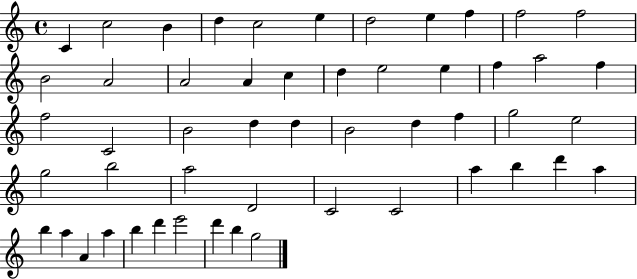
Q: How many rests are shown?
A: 0